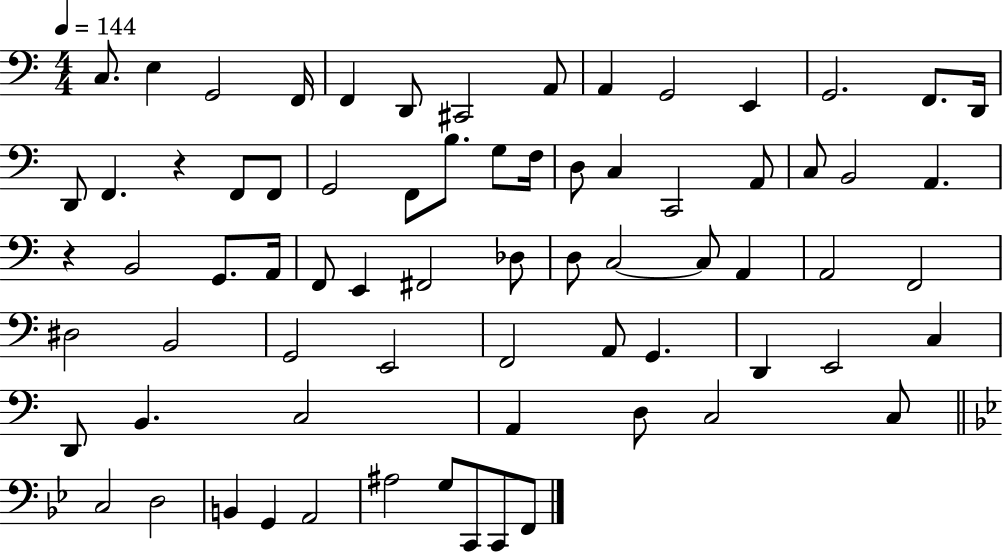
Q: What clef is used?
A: bass